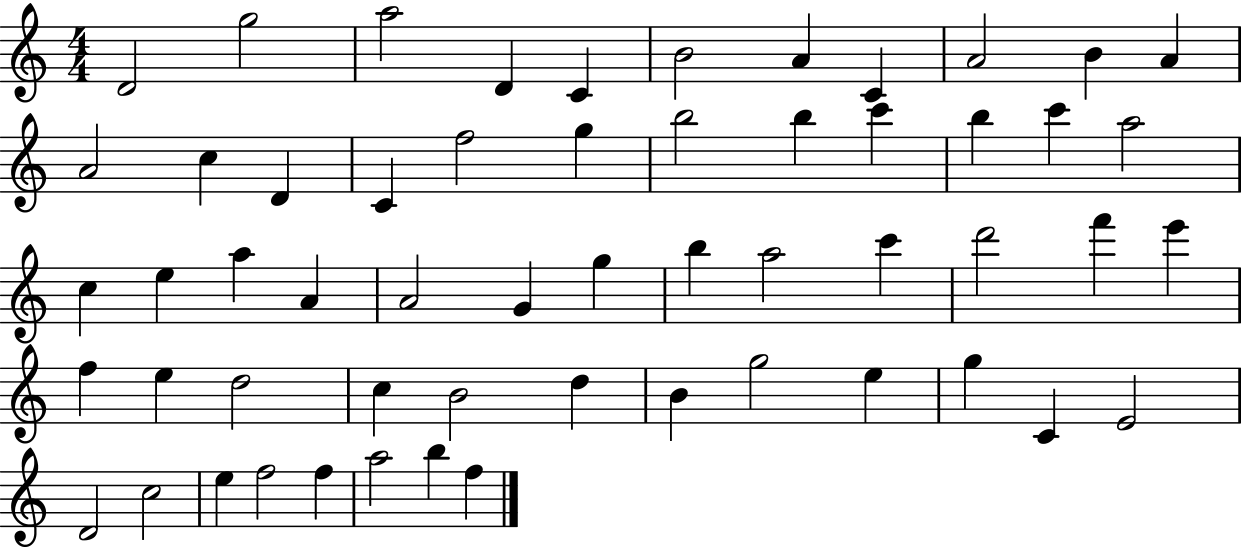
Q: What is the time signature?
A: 4/4